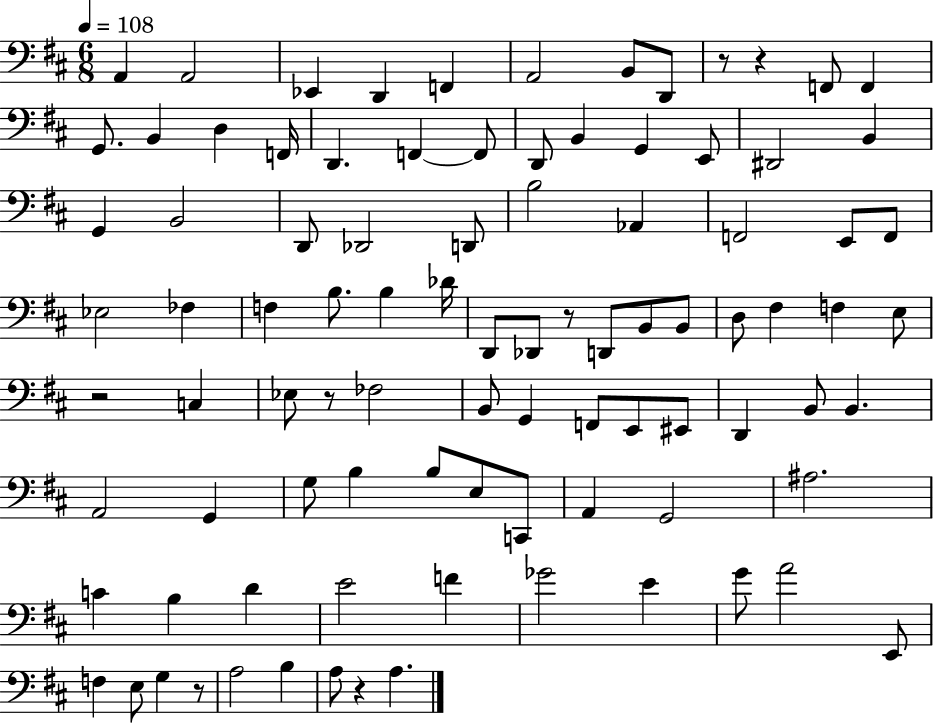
A2/q A2/h Eb2/q D2/q F2/q A2/h B2/e D2/e R/e R/q F2/e F2/q G2/e. B2/q D3/q F2/s D2/q. F2/q F2/e D2/e B2/q G2/q E2/e D#2/h B2/q G2/q B2/h D2/e Db2/h D2/e B3/h Ab2/q F2/h E2/e F2/e Eb3/h Fb3/q F3/q B3/e. B3/q Db4/s D2/e Db2/e R/e D2/e B2/e B2/e D3/e F#3/q F3/q E3/e R/h C3/q Eb3/e R/e Fb3/h B2/e G2/q F2/e E2/e E#2/e D2/q B2/e B2/q. A2/h G2/q G3/e B3/q B3/e E3/e C2/e A2/q G2/h A#3/h. C4/q B3/q D4/q E4/h F4/q Gb4/h E4/q G4/e A4/h E2/e F3/q E3/e G3/q R/e A3/h B3/q A3/e R/q A3/q.